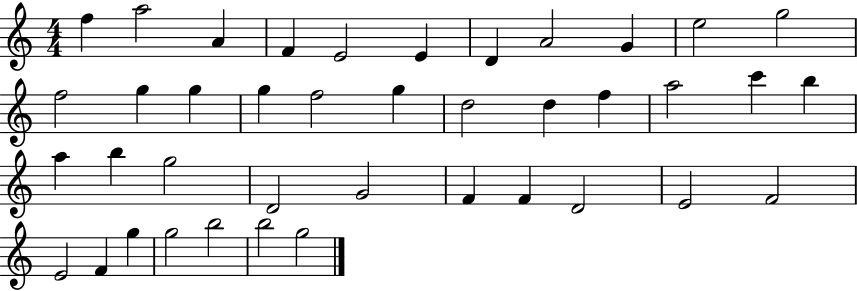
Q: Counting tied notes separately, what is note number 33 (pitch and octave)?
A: F4